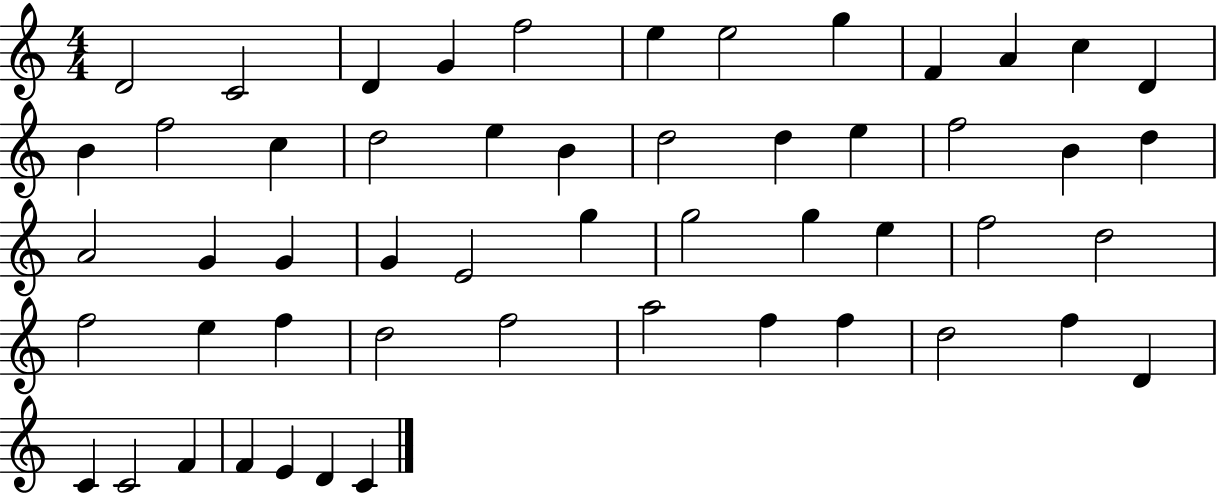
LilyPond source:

{
  \clef treble
  \numericTimeSignature
  \time 4/4
  \key c \major
  d'2 c'2 | d'4 g'4 f''2 | e''4 e''2 g''4 | f'4 a'4 c''4 d'4 | \break b'4 f''2 c''4 | d''2 e''4 b'4 | d''2 d''4 e''4 | f''2 b'4 d''4 | \break a'2 g'4 g'4 | g'4 e'2 g''4 | g''2 g''4 e''4 | f''2 d''2 | \break f''2 e''4 f''4 | d''2 f''2 | a''2 f''4 f''4 | d''2 f''4 d'4 | \break c'4 c'2 f'4 | f'4 e'4 d'4 c'4 | \bar "|."
}